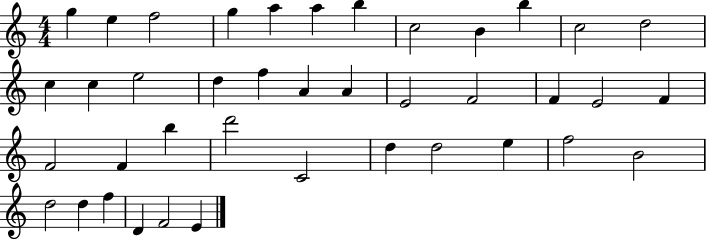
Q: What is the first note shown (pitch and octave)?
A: G5